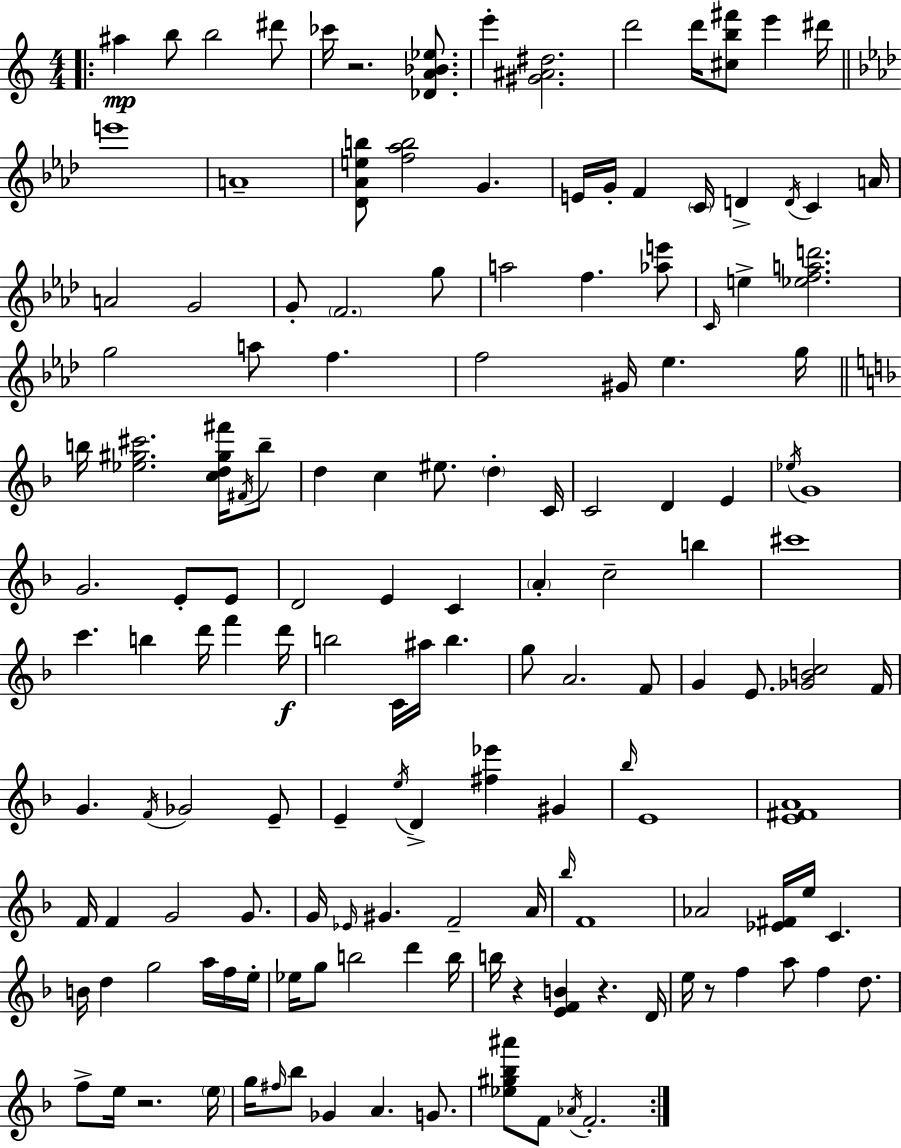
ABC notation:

X:1
T:
M:4/4
L:1/8
K:C
|: !mp!^a2 b b4 ^d' | _c'/2 z6 [_DA_B_e]3/2 | .e'2 [^G^A^d]6 | d'4 d'/2 [^cb^f'] e'2 ^d'/2 ||
K:Ab
=e'8 | !tenuto!=A8 | [DA=e=b] [fa=b]4 G3 | =E/2 .G/2 F2 C/2 !accent!=D2 {/=D/2} C2 =A/2 |
=A4 G4 | .G F6 g | =a4 f3 [_a=e'] | {C/2} !accent!=e2 [_ef=a=d']6 |
g4 =a f3 | f4 ^G/2 e3 =g/2 ||
K:Dm
=b/2 [_e^g^c']6 [=cd^g^f']/2 {/^F/2} !tenuto!=b | d2 c2 ^e3/2 .d2 C/2 | C4 D2 E2 | {/_e/2} G8 |
G6 .E E | D4 E2 C2 | .A2 !tenuto!c4 =b2 | ^c'8 |
c'3 =b2 d'/2 f'2 !f!d'/2 | =b4 C/2 ^a/2 =b3 | g A6 F | G2 E3/2 [_G=Bc]4 F/2 |
G3 {/F/2} _G4 !tenuto!E | !tenuto!E2 {/e/2} !accent!D2 [^f_e']2 ^G2 | {b/2} E8 | [E^FA]8 |
F/2 F2 G4 G3/2 | G/2 {_E/2} ^G3 !tenuto!F4 A/2 | {b/2} F8 | _A4 [_E^F]/2 =e/2 C3 |
=B/2 d2 g4 a/2 f/2 .e/2 | _e/2 g =b4 d'2 =b/2 | =b/2 z2 [EF=B]2 z3 D/2 | e/2 z f2 a f2 d3/2 |
!accent!f e/2 z6 e/2 | g/2 {^f/2} b _G2 A3 =G3/2 | [_e^gb^a'] F {/_A/2} .F6 :|